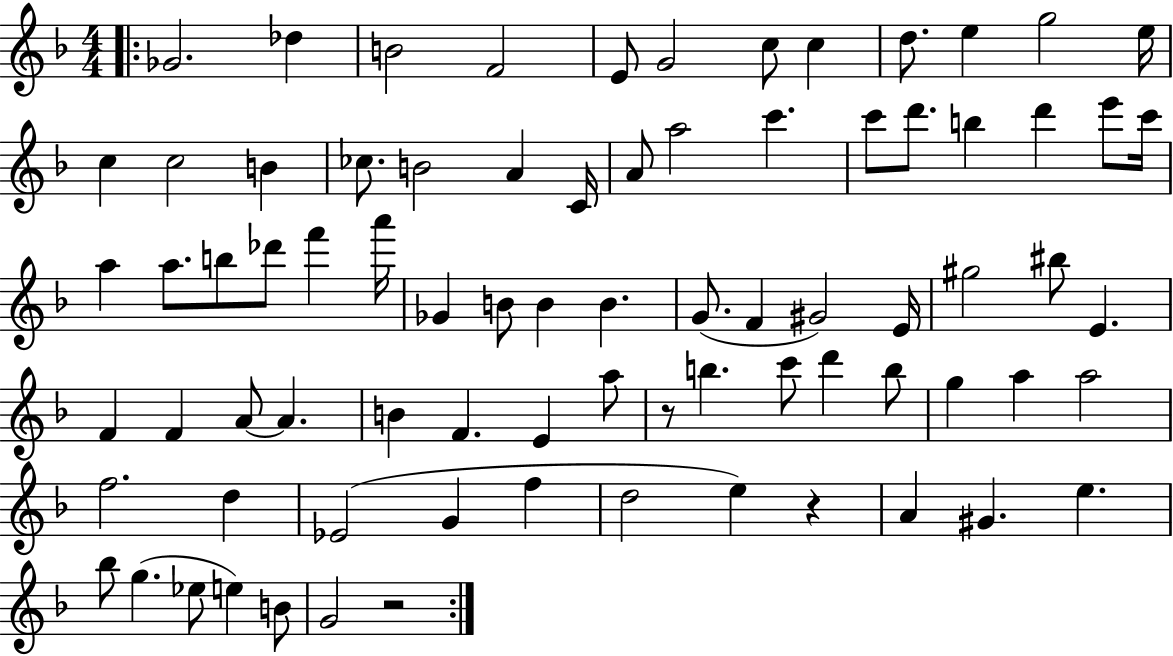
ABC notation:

X:1
T:
M:4/4
L:1/8
K:F
|: _G6 _d2 | =B4 F4 | E G4 c c2 | d3/2 e2 g4 e/2 |
c2 c4 =B2 | _c3/2 =B4 A2 =C/2 | A a4 c'3 | c' d'3/2 =b2 d'2 e' c'/2 |
a2 a3/2 =b _d' f'2 a'/2 | _G2 =B =B2 =B3 | (G3/2 F2 ^G4) E/2 | ^g4 ^b E3 |
F2 F2 A- A3 | =B2 F3 E2 a | z =b3 c' d'2 =b | g2 a2 a4 |
f6 d2 | (_E4 G2 f2 | d4 e2) z2 | A2 ^G3 e3 |
b (g3 _e =e2) =B | G4 z4 :|